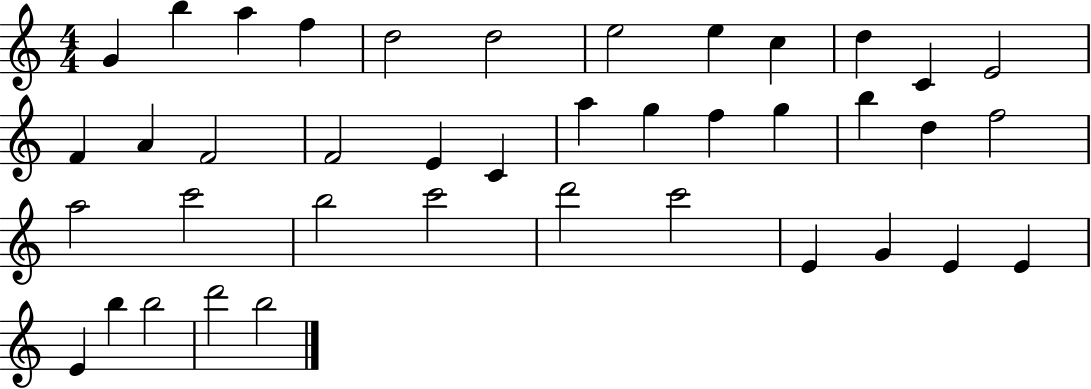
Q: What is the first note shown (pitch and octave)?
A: G4